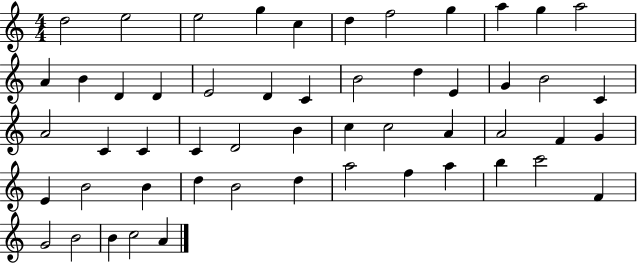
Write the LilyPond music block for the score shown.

{
  \clef treble
  \numericTimeSignature
  \time 4/4
  \key c \major
  d''2 e''2 | e''2 g''4 c''4 | d''4 f''2 g''4 | a''4 g''4 a''2 | \break a'4 b'4 d'4 d'4 | e'2 d'4 c'4 | b'2 d''4 e'4 | g'4 b'2 c'4 | \break a'2 c'4 c'4 | c'4 d'2 b'4 | c''4 c''2 a'4 | a'2 f'4 g'4 | \break e'4 b'2 b'4 | d''4 b'2 d''4 | a''2 f''4 a''4 | b''4 c'''2 f'4 | \break g'2 b'2 | b'4 c''2 a'4 | \bar "|."
}